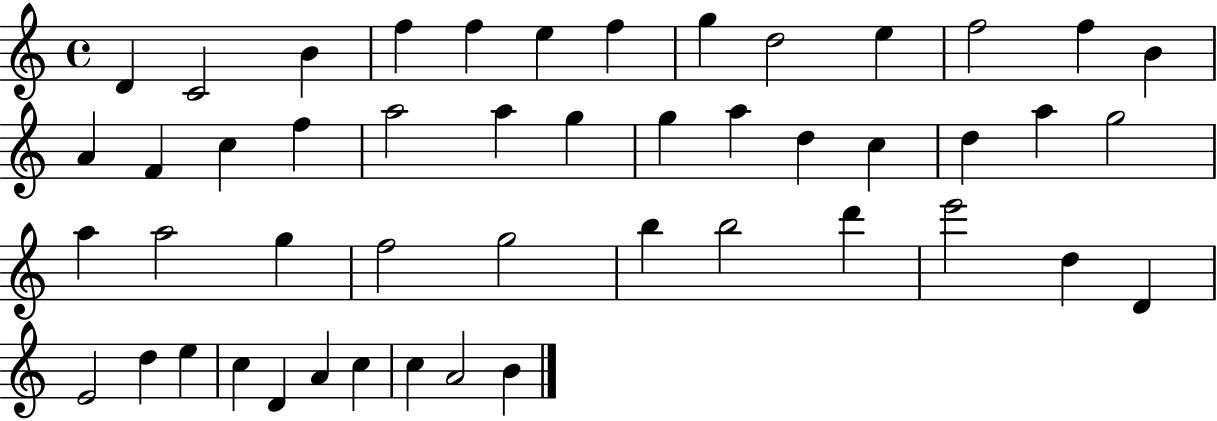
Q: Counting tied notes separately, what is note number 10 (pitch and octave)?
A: E5